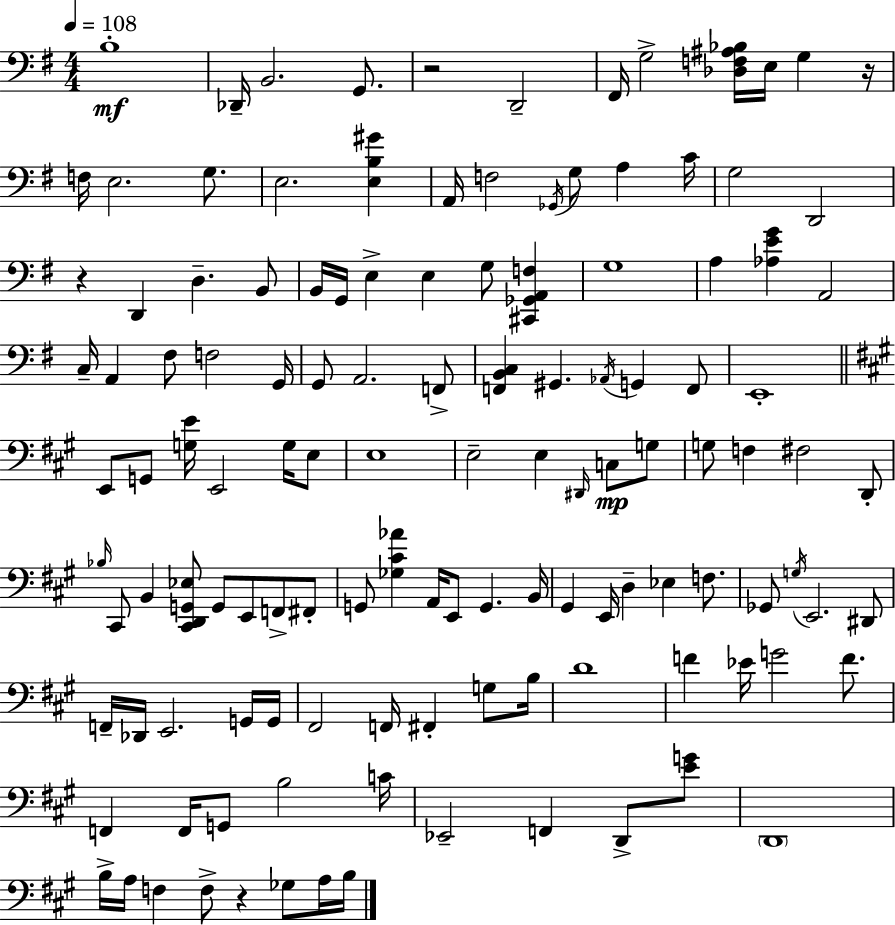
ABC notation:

X:1
T:
M:4/4
L:1/8
Q:1/4=108
K:G clef=bass
!mf!.B,8 | !tenuto!_D,,/2 B,,6 G,,3/2 | z4 !tenuto!D,,4 | F,,/2 !accent!G,4 [_D,=F,^A,_B,]/2 E,/2 G,2 z/2 |
=F,/2 E,6 G,3/2 | E,6 [E,B,^G]2 | A,,/2 =F,4 {/_G,,/2} =G, A,2 C/2 | G,4 D,,4 |
z2 D,,2 !tenuto!D,3 B,, | B,,/2 G,,/2 !accent!E,2 E,2 G, [^C,,_G,,A,,=F,]2 | G,8 | A,2 [_A,EG]2 =A,,4 |
!tenuto!C,/2 A,,2 F, =F,4 G,,/2 | G,, A,,6 !accent!=F,, | [=F,,B,,C,]2 ^G,,3 {/_A,,/2} =G,,2 =F,, | .E,,8 ||
K:A clef=bass
E,, =G,, [=G,E]/2 E,,4 =G,/2 E, | E,8 | !tenuto!E,4 E,2 {^D,,/2} !mp!=C, =G, | =G, =F,2 ^F,4 .D,, |
{_B,/2} C,, =B,,2 [C,,D,,=G,,_E,] =G,, =E,, !accent!=F,, .^F,, | =G,, [_G,C_A]2 =A,,/2 E,, =G,,3 B,,/2 | G,,2 E,,/2 !tenuto!D,2 _E,2 =F,3/2 | _G,, {/=G,/2} E,,6 ^D,, |
!tenuto!=F,,/2 _D,,/2 E,,6 =G,,/2 =G,,/2 | F,,4 =F,,/2 .^F,,2 =G, B,/2 | D8 | =F2 _E/2 =G4 =F3/2 |
=F,,2 =F,,/2 =G,, B,4 =C/2 | !tenuto!_E,,4 =F,,2 !accent!D,, [=E=G] | D,,8 | !accent!B,/2 A,/2 =F,2 !accent!=F, z2 _G, A,/2 B,/2 |]